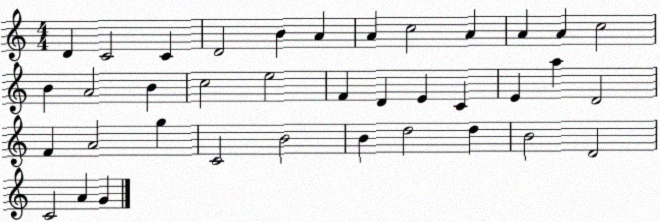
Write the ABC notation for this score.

X:1
T:
M:4/4
L:1/8
K:C
D2 C4 C2 | D4 B2 A2 | A2 c4 A2 | A2 A2 c4 |
B2 A4 B2 | c4 e4 | F2 D2 E2 C2 | E2 a2 D4 |
F2 A4 g2 | C4 B4 | B2 d4 d2 | B4 D4 |
C4 A2 G2 |]